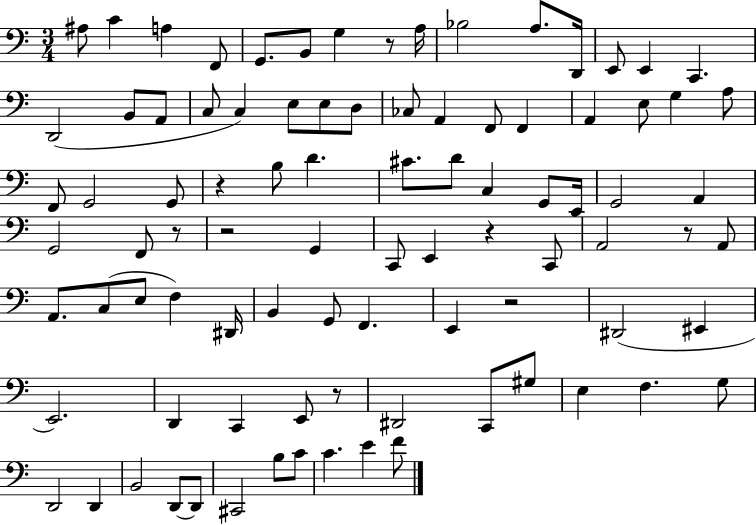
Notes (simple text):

A#3/e C4/q A3/q F2/e G2/e. B2/e G3/q R/e A3/s Bb3/h A3/e. D2/s E2/e E2/q C2/q. D2/h B2/e A2/e C3/e C3/q E3/e E3/e D3/e Cb3/e A2/q F2/e F2/q A2/q E3/e G3/q A3/e F2/e G2/h G2/e R/q B3/e D4/q. C#4/e. D4/e C3/q G2/e E2/s G2/h A2/q G2/h F2/e R/e R/h G2/q C2/e E2/q R/q C2/e A2/h R/e A2/e A2/e. C3/e E3/e F3/q D#2/s B2/q G2/e F2/q. E2/q R/h D#2/h E#2/q E2/h. D2/q C2/q E2/e R/e D#2/h C2/e G#3/e E3/q F3/q. G3/e D2/h D2/q B2/h D2/e D2/e C#2/h B3/e C4/e C4/q. E4/q F4/e